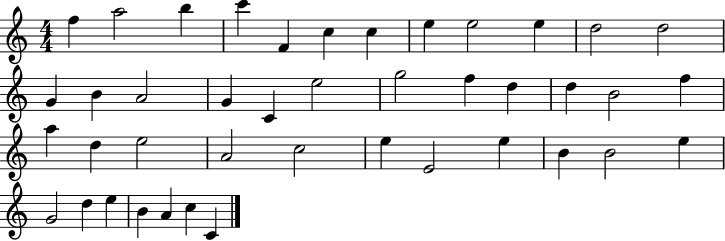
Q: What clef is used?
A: treble